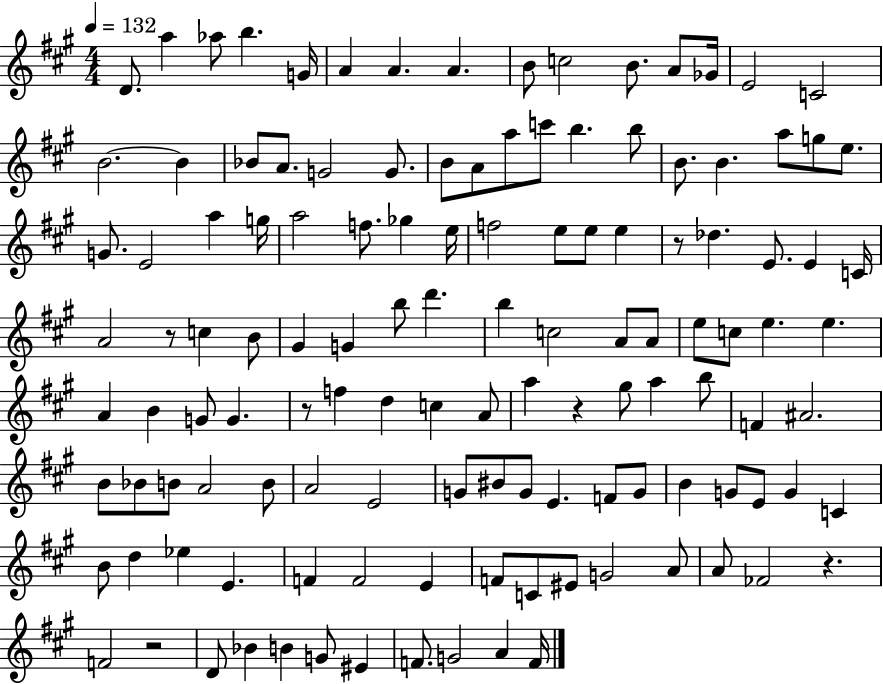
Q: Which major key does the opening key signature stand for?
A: A major